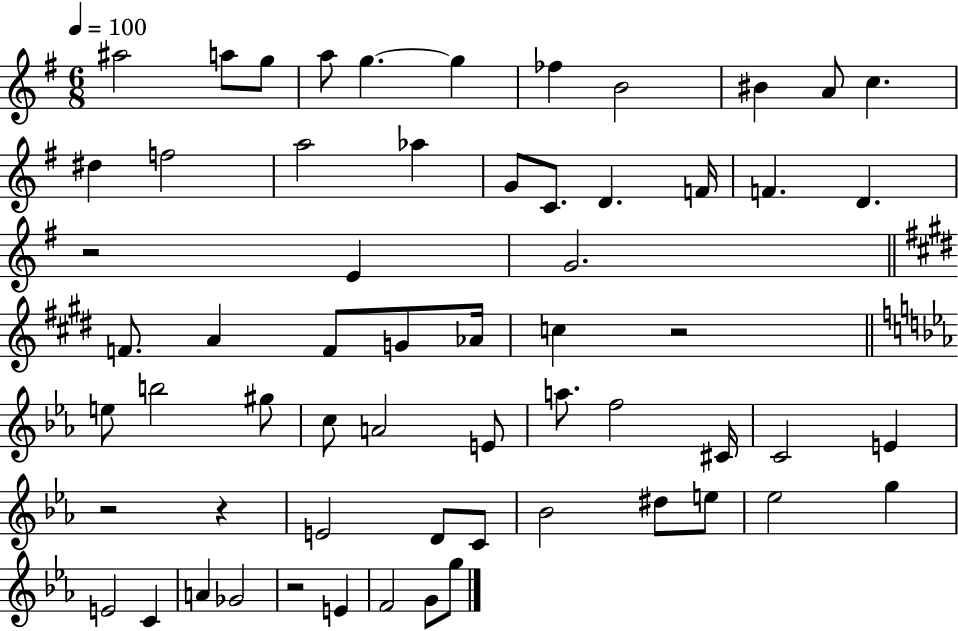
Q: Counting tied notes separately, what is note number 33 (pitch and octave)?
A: C5